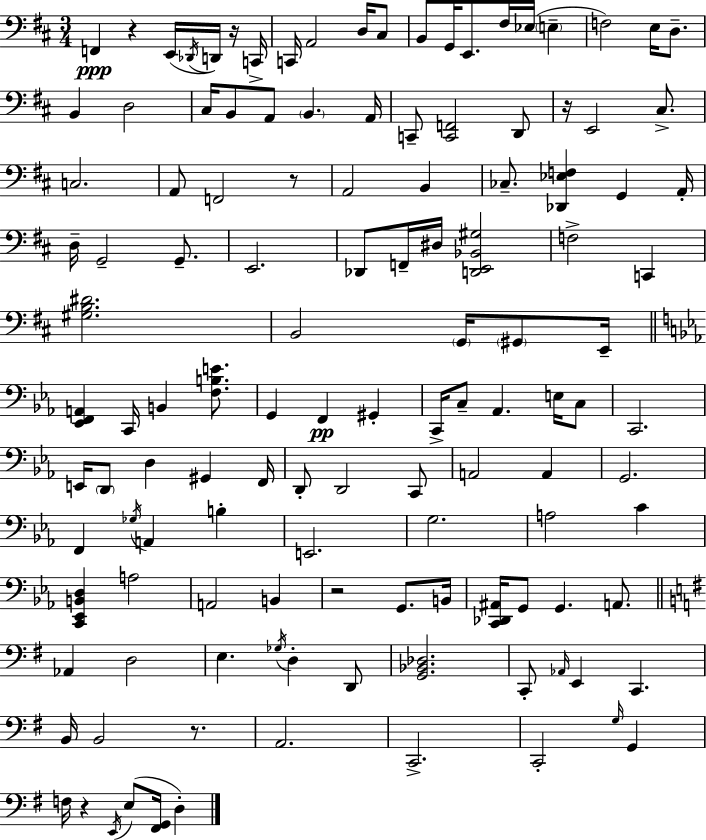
{
  \clef bass
  \numericTimeSignature
  \time 3/4
  \key d \major
  f,4\ppp r4 e,16( \acciaccatura { des,16 } d,16) r16 c,16-> | c,16 a,2 d16 cis8 | b,8 g,16 e,8. fis16 ees16( \parenthesize e4-- | f2) e16 d8.-- | \break b,4 d2 | cis16 b,8 a,8 \parenthesize b,4. a,16 | c,8-- <c, f,>2 d,8 | r16 e,2 cis8.-> | \break c2. | a,8 f,2 r8 | a,2 b,4 | ces8.-- <des, ees f>4 g,4 a,16-. | \break d16-- g,2-- g,8.-- | e,2. | des,8 f,16-- dis16 <d, e, bes, gis>2 | f2-> c,4 | \break <gis b dis'>2. | b,2 \parenthesize g,16 \parenthesize gis,8 e,16-- | \bar "||" \break \key c \minor <ees, f, a,>4 c,16 b,4 <f b e'>8. | g,4 f,4\pp gis,4-. | c,16-> c8-- aes,4. e16 c8 | c,2. | \break e,16 \parenthesize d,8 d4 gis,4 f,16 | d,8-. d,2 c,8 | a,2 a,4 | g,2. | \break f,4 \acciaccatura { ges16 } a,4 b4-. | e,2. | g2. | a2 c'4 | \break <c, ees, b, d>4 a2 | a,2 b,4 | r2 g,8. b,16 | <c, des, ais,>16 g,8 g,4. a,8. | \break \bar "||" \break \key g \major aes,4 d2 | e4. \acciaccatura { ges16 } d4-. d,8 | <g, bes, des>2. | c,8-. \grace { aes,16 } e,4 c,4. | \break b,16 b,2 r8. | a,2. | c,2.-> | c,2-. \grace { g16 } g,4 | \break f16 r4 \acciaccatura { e,16 }( e8 <fis, g,>16 d4-.) | \bar "|."
}